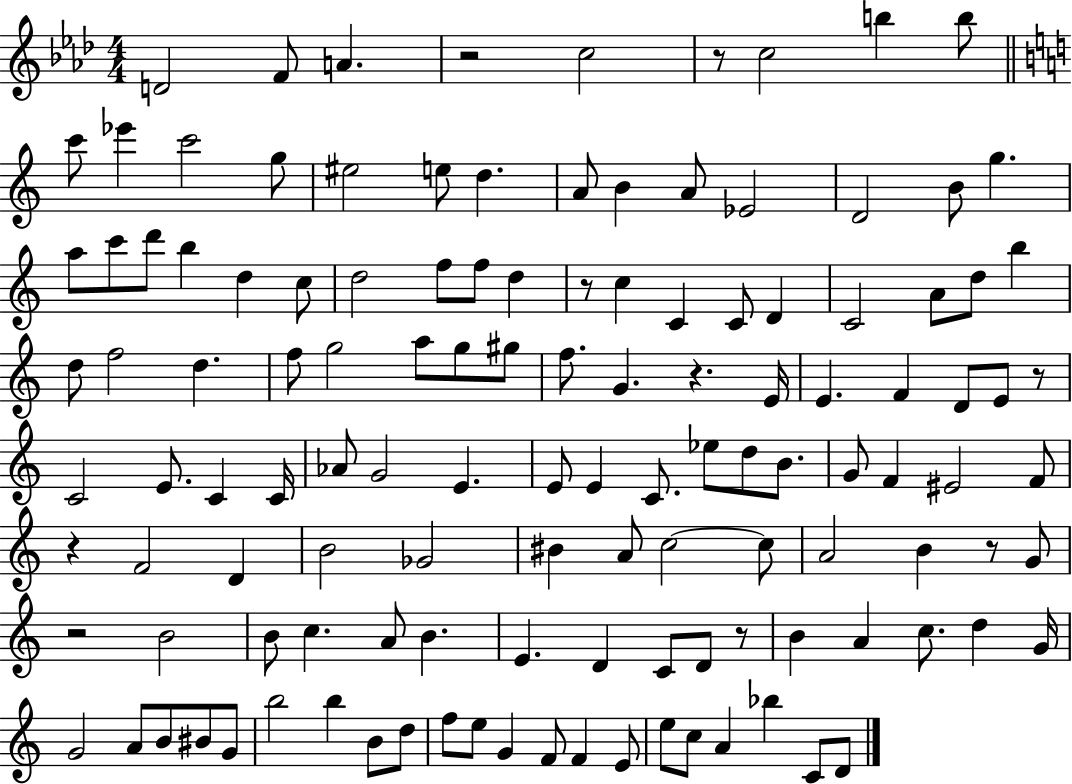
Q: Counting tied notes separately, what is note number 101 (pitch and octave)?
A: G4